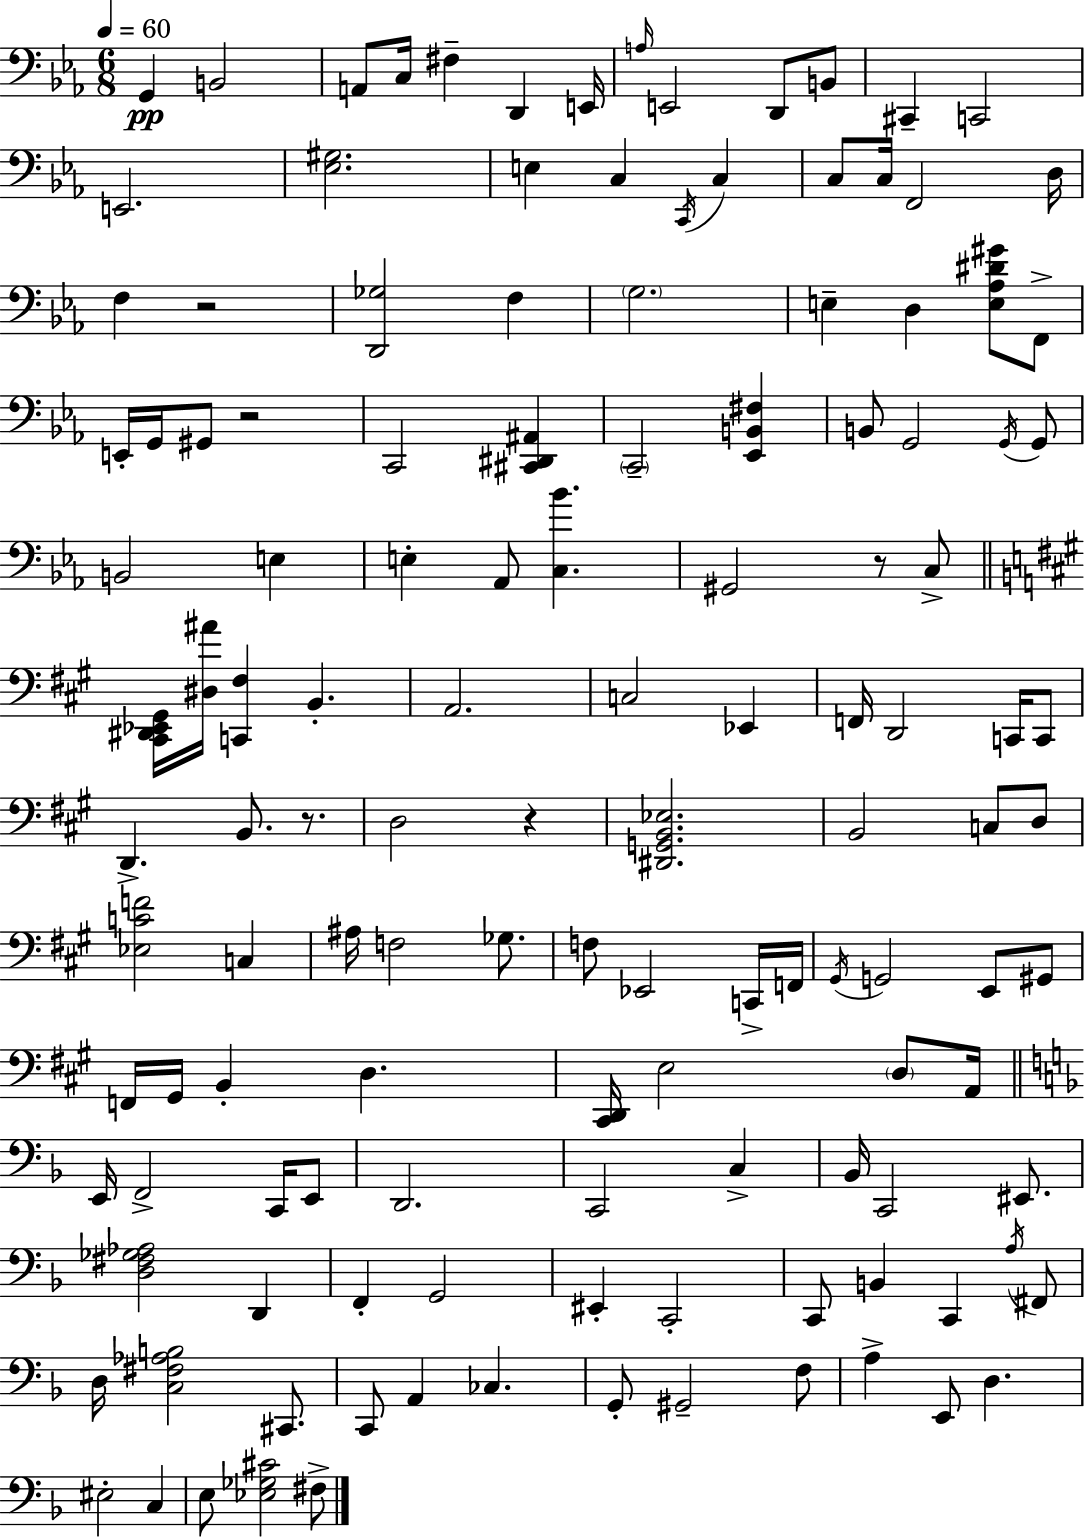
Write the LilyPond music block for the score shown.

{
  \clef bass
  \numericTimeSignature
  \time 6/8
  \key ees \major
  \tempo 4 = 60
  g,4\pp b,2 | a,8 c16 fis4-- d,4 e,16 | \grace { a16 } e,2 d,8 b,8 | cis,4-- c,2 | \break e,2. | <ees gis>2. | e4 c4 \acciaccatura { c,16 } c4 | c8 c16 f,2 d16 | \break f4 r2 | <d, ges>2 f4 | \parenthesize g2. | e4-- d4 <e aes dis' gis'>8 f,8-> | \break e,16-. g,16 gis,8 r2 | c,2 <cis, dis, ais,>4 | \parenthesize c,2-- <ees, b, fis>4 | b,8 g,2 \acciaccatura { g,16 } g,8 | \break b,2 e4 | e4-. aes,8 <c bes'>4. | gis,2 r8 c8-> | \bar "||" \break \key a \major <cis, dis, ees, gis,>16 <dis ais'>16 <c, fis>4 b,4.-. | a,2. | c2 ees,4 | f,16 d,2 c,16 c,8 | \break d,4.-> b,8. r8. | d2 r4 | <dis, g, b, ees>2. | b,2 c8 d8 | \break <ees c' f'>2 c4 | ais16 f2 ges8. | f8 ees,2 c,16-> f,16 | \acciaccatura { gis,16 } g,2 e,8 gis,8 | \break f,16 gis,16 b,4-. d4. | <cis, d,>16 e2 \parenthesize d8 a,16 | \bar "||" \break \key f \major e,16 f,2-> c,16 e,8 | d,2. | c,2 c4-> | bes,16 c,2 eis,8. | \break <d fis ges aes>2 d,4 | f,4-. g,2 | eis,4-. c,2-. | c,8 b,4 c,4 \acciaccatura { a16 } fis,8 | \break d16 <c fis aes b>2 cis,8. | c,8 a,4 ces4. | g,8-. gis,2-- f8 | a4-> e,8 d4. | \break eis2-. c4 | e8 <ees ges cis'>2 fis8-> | \bar "|."
}